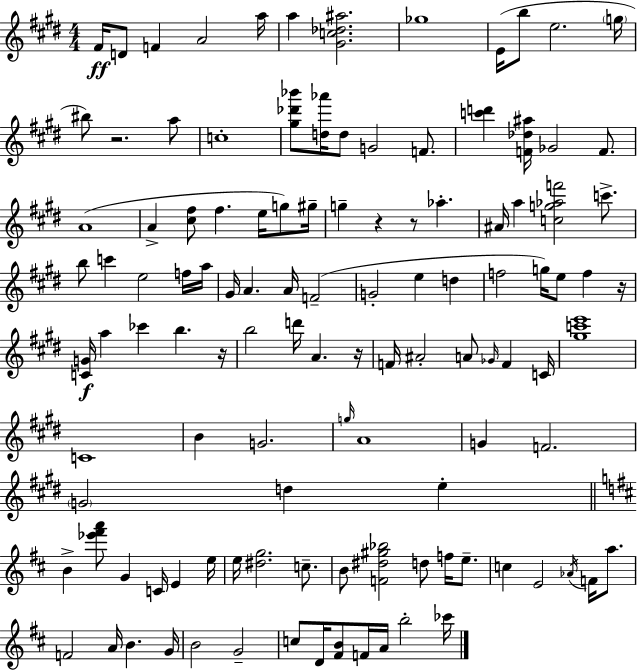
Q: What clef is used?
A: treble